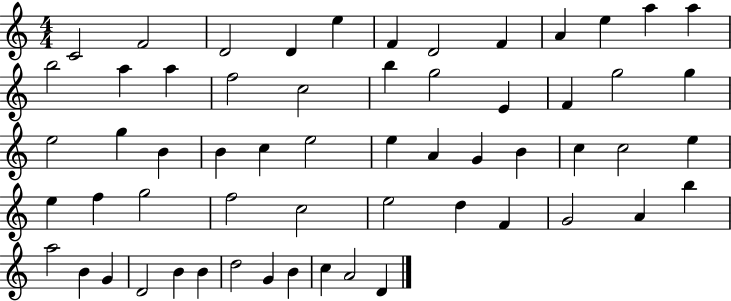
X:1
T:
M:4/4
L:1/8
K:C
C4 F4 | D4 D2 e2 | F2 D4 F2 | A2 e2 a2 a2 |
b4 a2 a2 | f4 c4 | b2 g4 E2 | F2 g4 g2 |
e4 g2 B2 | B2 c2 e4 | e2 A2 G2 B2 | c2 c4 e2 |
e2 f2 g4 | f4 c4 | e4 d2 F2 | G4 A2 b2 |
a4 B2 G2 | D4 B2 B2 | d4 G2 B2 | c2 A4 D2 |]